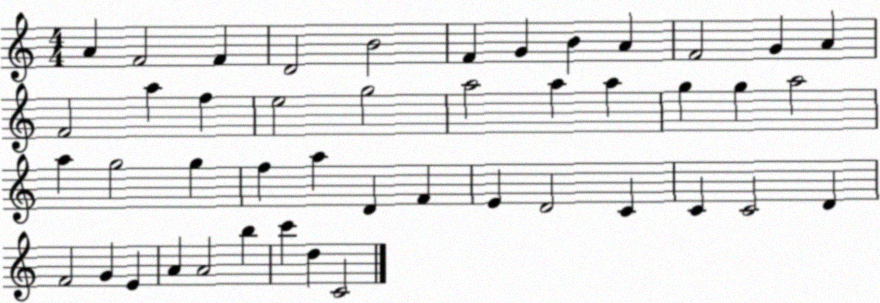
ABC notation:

X:1
T:
M:4/4
L:1/8
K:C
A2 F4 F2 | D4 B4 | F2 G2 B2 A2 | F4 G2 A2 |
F4 a2 f2 | e4 g4 | a4 a2 a2 | g2 g2 a4 |
a2 g4 g2 | f2 a2 D2 F2 | E2 D4 C2 | C2 C4 D2 |
F4 G2 E2 | A2 A4 b2 | c'2 d2 C4 |]